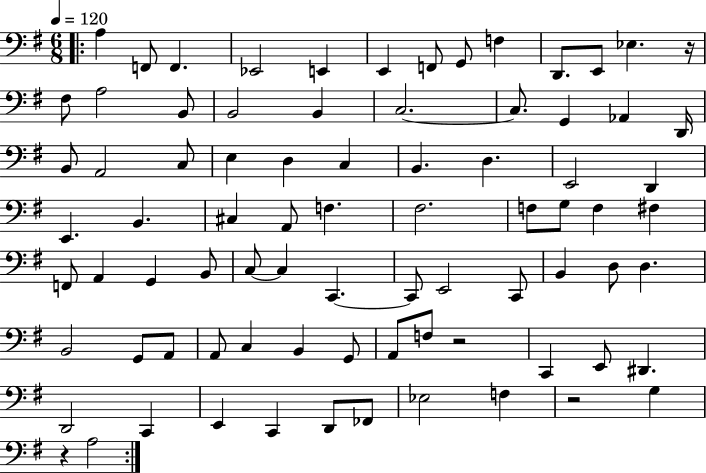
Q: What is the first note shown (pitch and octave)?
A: A3